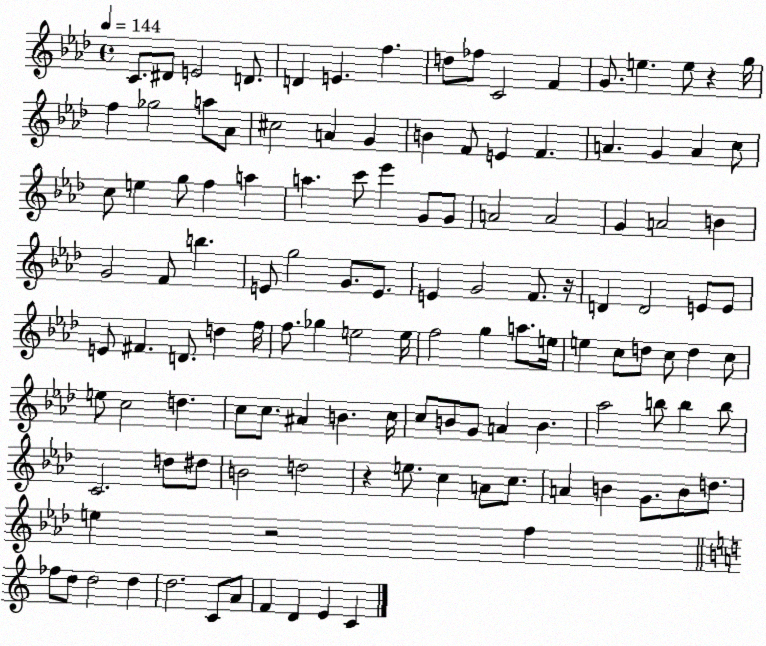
X:1
T:
M:C
L:1/8
Q:1/4=144
K:Ab
C3/2 ^D =E4 =D3/2 | =D2 =E3 f3 | =d _f C4 =F2 | G3/2 =e3 =e z2 g/2 |
f2 _g4 =a _A | ^c4 =A2 G2 | =B2 F =E2 F3 | =A3 G2 =A2 c |
c =e2 g f2 =a2 | =a3 c' e'2 G G | =A4 =A4 | G2 =A4 =B2 |
G4 F =b3 | =E g4 G3/2 =E3/2 | =E2 G4 F3/2 z/2 | =D2 =D4 =E =E |
=E ^F3 =D3/2 =d2 =f/2 | f3/2 _g2 =e4 =e/2 | f4 g2 =a3/2 =e/2 | =e2 c =d c =d2 c |
=e c4 =d3 | c c3/2 ^A2 =B3 c/2 | c =B G =A2 =B3 | a4 =b =b2 =b |
C6 =d ^d | =B4 =d4 | z2 =e3/2 c2 =A c3/2 | =A2 =B2 G3/2 =B =d3/2 |
=e2 z4 f2 ||
K:C
_f d d4 d2 | d6 C A | F2 D2 E2 C2 |]